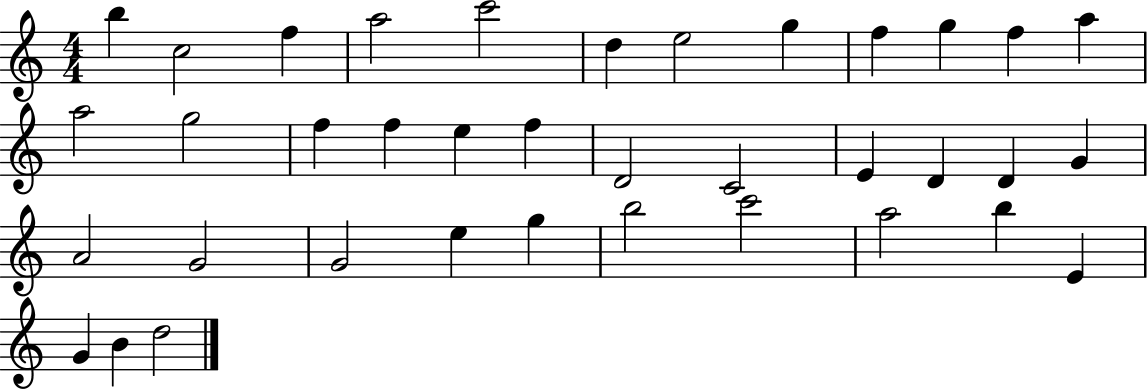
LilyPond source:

{
  \clef treble
  \numericTimeSignature
  \time 4/4
  \key c \major
  b''4 c''2 f''4 | a''2 c'''2 | d''4 e''2 g''4 | f''4 g''4 f''4 a''4 | \break a''2 g''2 | f''4 f''4 e''4 f''4 | d'2 c'2 | e'4 d'4 d'4 g'4 | \break a'2 g'2 | g'2 e''4 g''4 | b''2 c'''2 | a''2 b''4 e'4 | \break g'4 b'4 d''2 | \bar "|."
}